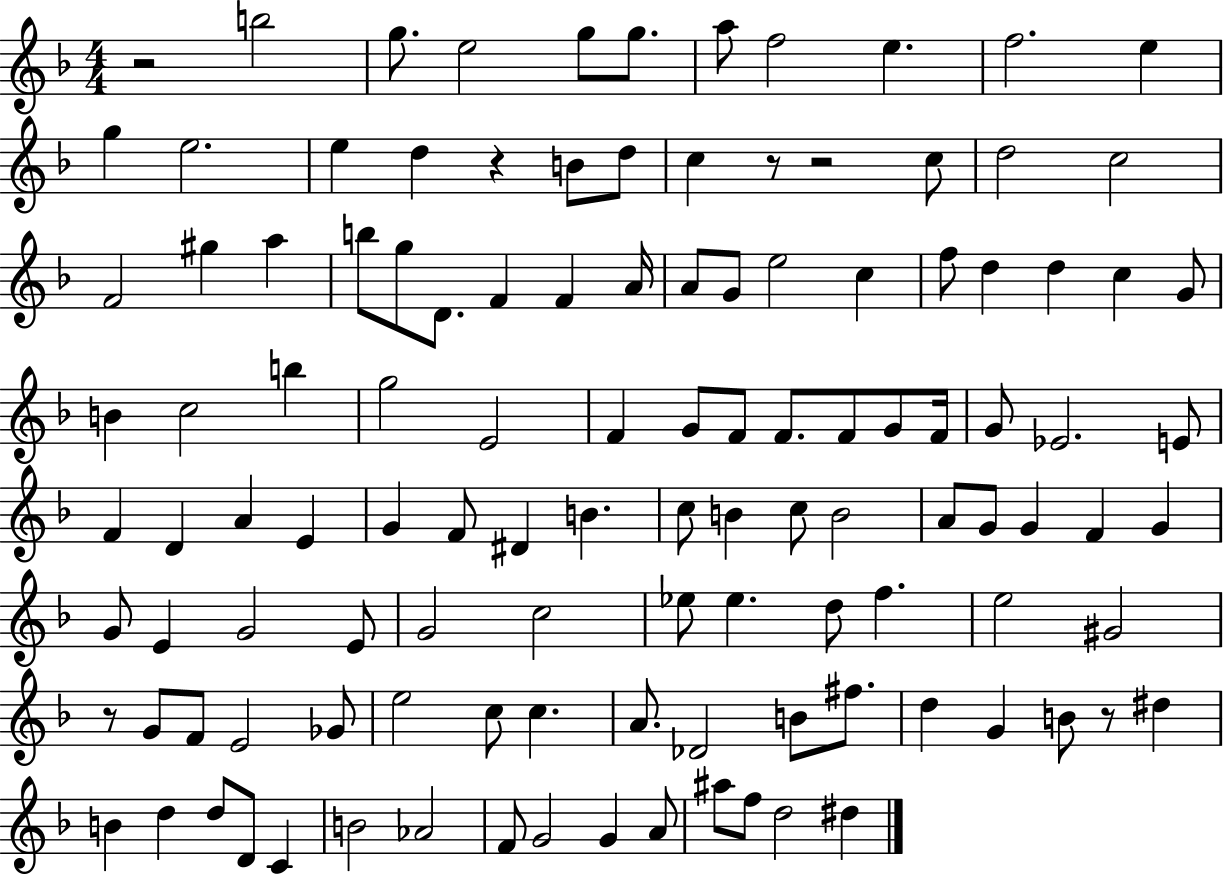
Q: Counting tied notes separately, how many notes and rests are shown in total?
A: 118